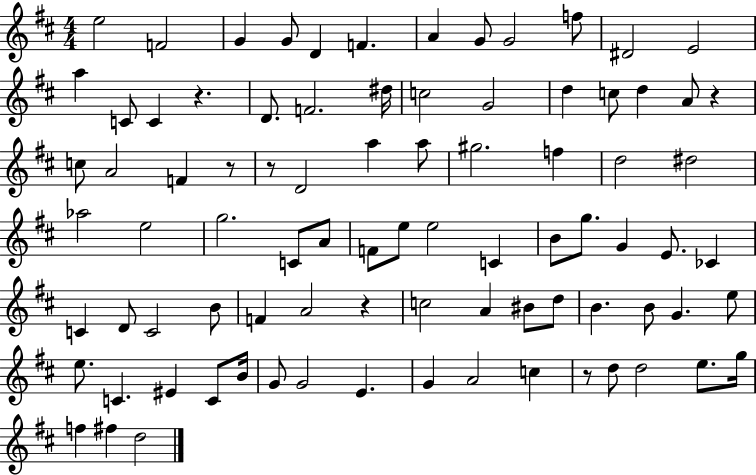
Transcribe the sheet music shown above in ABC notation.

X:1
T:
M:4/4
L:1/8
K:D
e4 =F4 | G2 G D2 =F3 | A2 G G4 =f | ^D4 E4 |
a2 =C =C2 z3 | D3/2 =F6 ^d/2 | =c4 G4 | d2 =c d2 A z2 |
=c A4 =F2 z | z D4 a2 a | ^g6 =f2 | d4 ^d4 |
_a4 e4 | g6 =C A | =F e e4 =C2 | B g3/2 G2 E3/2 _C2 |
=C2 D =C4 B | =F2 A4 z2 | =c4 A2 ^B d | B3 B G3 e |
e3/2 =C3 ^E2 =C B/2 | G G4 E3 | G2 A4 =c2 | z d d4 e3/2 g/2 |
=f2 ^f2 d4 |]